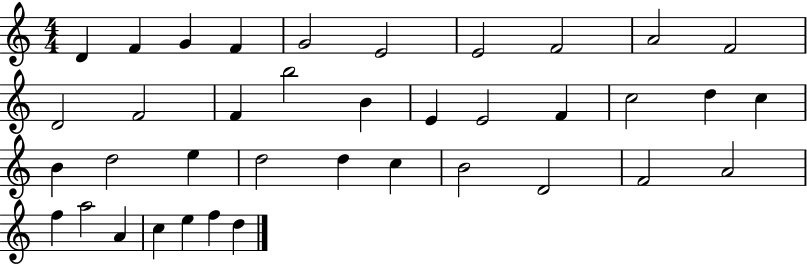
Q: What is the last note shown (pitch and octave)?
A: D5